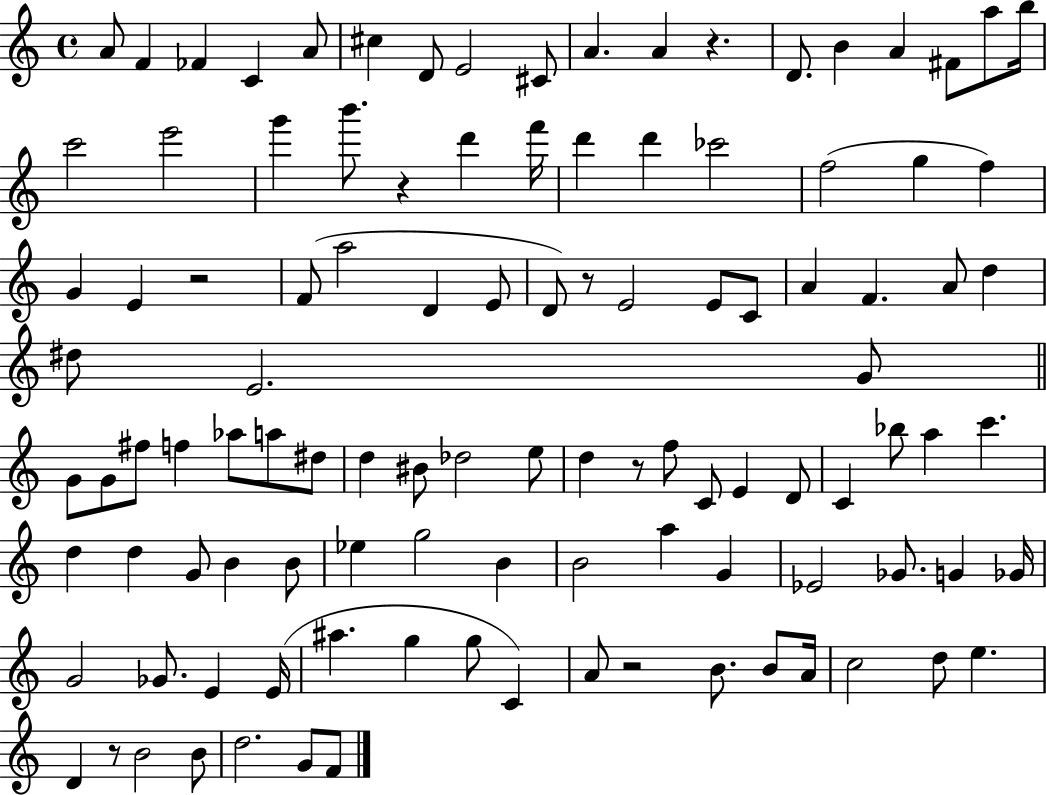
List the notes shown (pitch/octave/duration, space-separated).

A4/e F4/q Fb4/q C4/q A4/e C#5/q D4/e E4/h C#4/e A4/q. A4/q R/q. D4/e. B4/q A4/q F#4/e A5/e B5/s C6/h E6/h G6/q B6/e. R/q D6/q F6/s D6/q D6/q Cb6/h F5/h G5/q F5/q G4/q E4/q R/h F4/e A5/h D4/q E4/e D4/e R/e E4/h E4/e C4/e A4/q F4/q. A4/e D5/q D#5/e E4/h. G4/e G4/e G4/e F#5/e F5/q Ab5/e A5/e D#5/e D5/q B#4/e Db5/h E5/e D5/q R/e F5/e C4/e E4/q D4/e C4/q Bb5/e A5/q C6/q. D5/q D5/q G4/e B4/q B4/e Eb5/q G5/h B4/q B4/h A5/q G4/q Eb4/h Gb4/e. G4/q Gb4/s G4/h Gb4/e. E4/q E4/s A#5/q. G5/q G5/e C4/q A4/e R/h B4/e. B4/e A4/s C5/h D5/e E5/q. D4/q R/e B4/h B4/e D5/h. G4/e F4/e